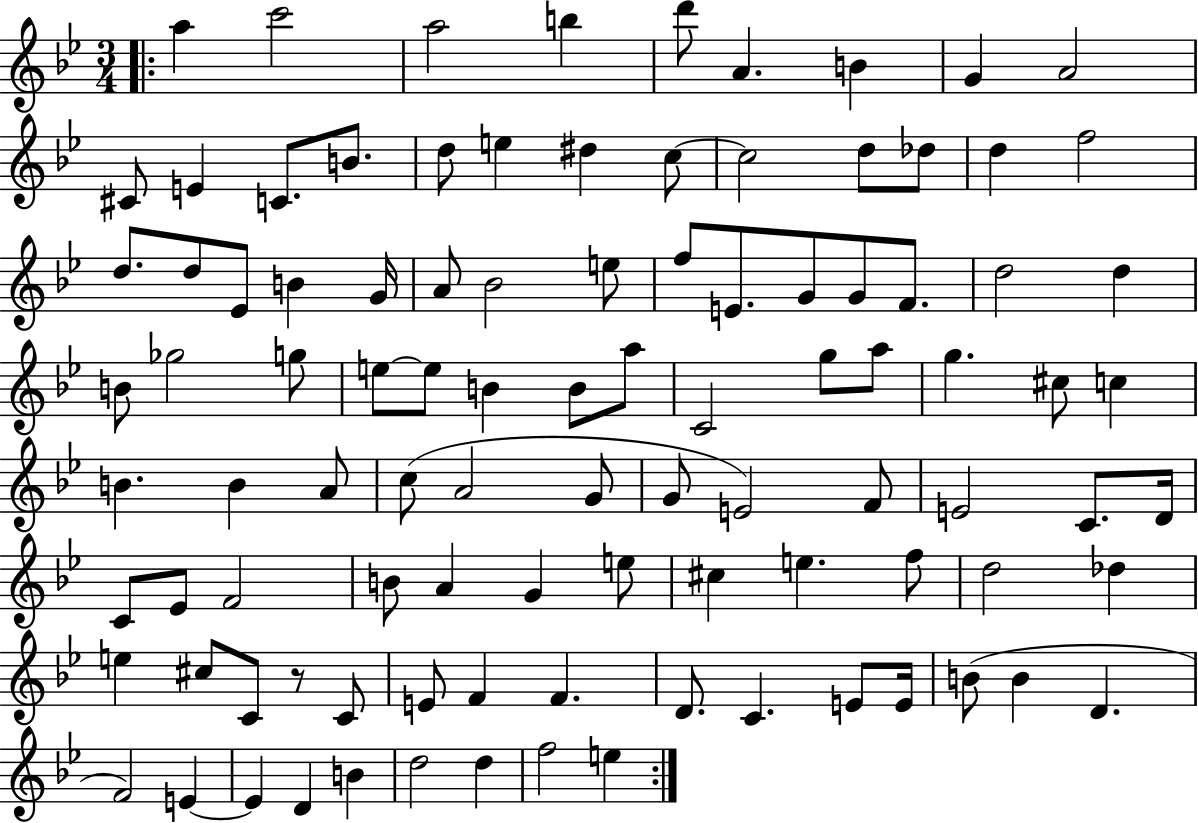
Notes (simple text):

A5/q C6/h A5/h B5/q D6/e A4/q. B4/q G4/q A4/h C#4/e E4/q C4/e. B4/e. D5/e E5/q D#5/q C5/e C5/h D5/e Db5/e D5/q F5/h D5/e. D5/e Eb4/e B4/q G4/s A4/e Bb4/h E5/e F5/e E4/e. G4/e G4/e F4/e. D5/h D5/q B4/e Gb5/h G5/e E5/e E5/e B4/q B4/e A5/e C4/h G5/e A5/e G5/q. C#5/e C5/q B4/q. B4/q A4/e C5/e A4/h G4/e G4/e E4/h F4/e E4/h C4/e. D4/s C4/e Eb4/e F4/h B4/e A4/q G4/q E5/e C#5/q E5/q. F5/e D5/h Db5/q E5/q C#5/e C4/e R/e C4/e E4/e F4/q F4/q. D4/e. C4/q. E4/e E4/s B4/e B4/q D4/q. F4/h E4/q E4/q D4/q B4/q D5/h D5/q F5/h E5/q